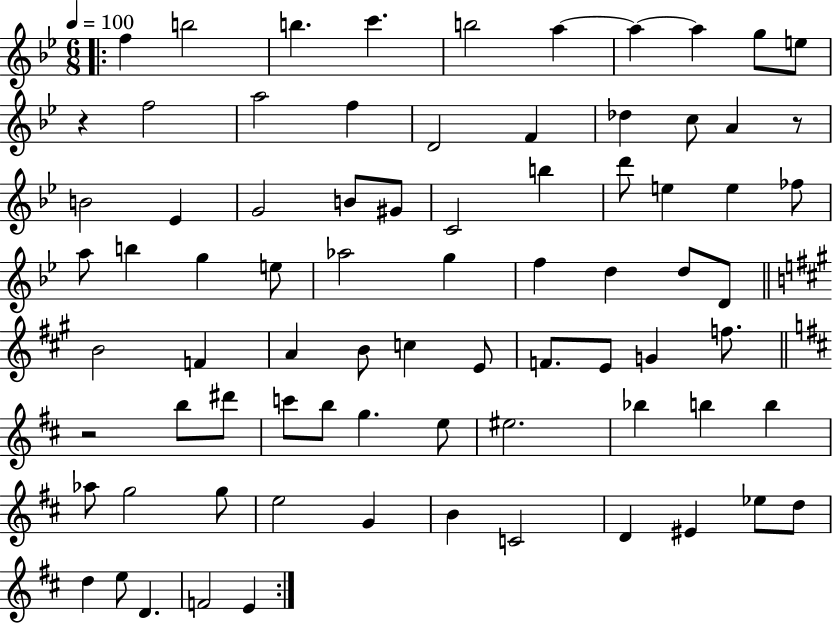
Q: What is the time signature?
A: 6/8